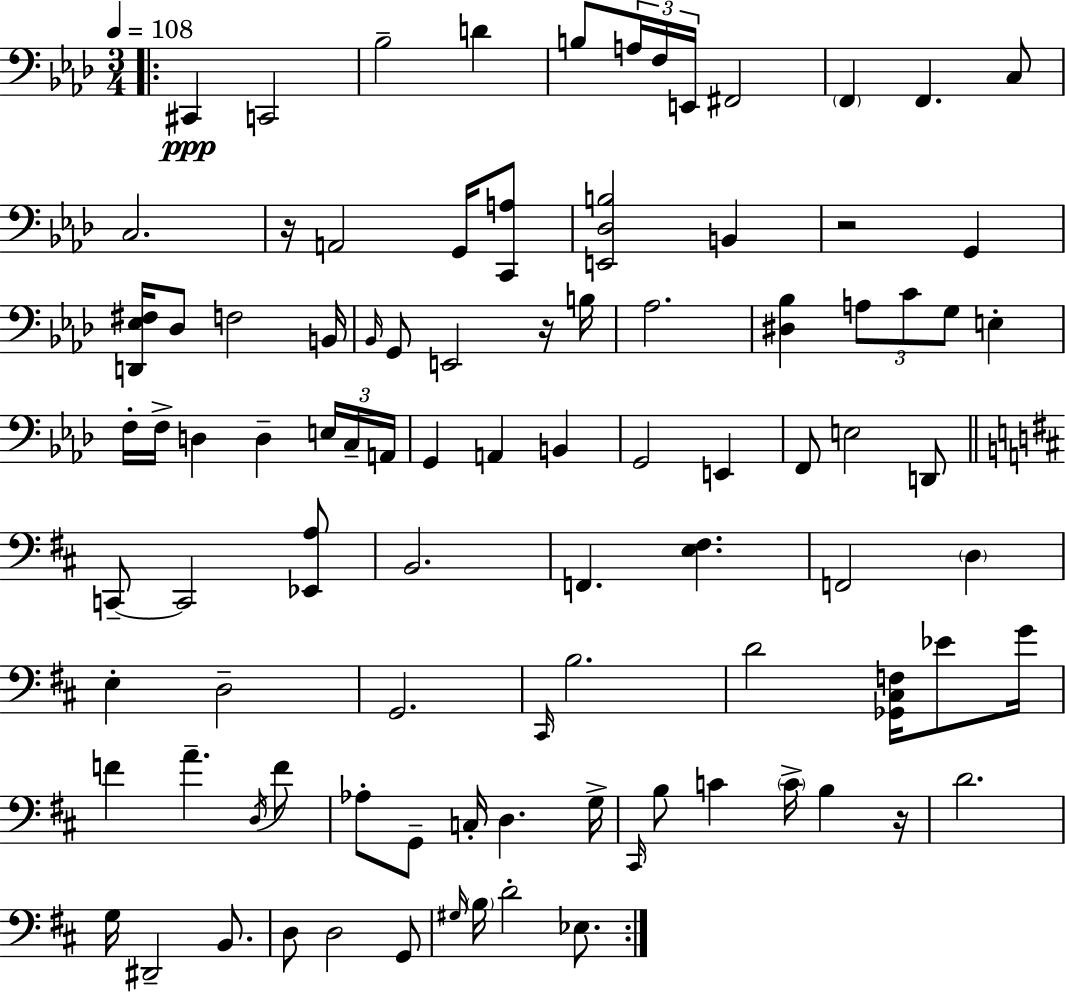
C#2/q C2/h Bb3/h D4/q B3/e 3(A3/s F3/s E2/s) F#2/h F2/q F2/q. C3/e C3/h. R/s A2/h G2/s [C2,A3]/e [E2,Db3,B3]/h B2/q R/h G2/q [D2,Eb3,F#3]/s Db3/e F3/h B2/s {Bb2/s} G2/e E2/h R/s B3/s Ab3/h. [D#3,Bb3]/q 3(A3/e C4/e G3/e) E3/q F3/s F3/s D3/q D3/q 3(E3/s C3/s A2/s) G2/q A2/q B2/q G2/h E2/q F2/e E3/h D2/e C2/e C2/h [Eb2,A3]/e B2/h. F2/q. [E3,F#3]/q. F2/h D3/q E3/q D3/h G2/h. {C#2/s} B3/h. D4/h [Gb2,C#3,F3]/s Eb4/e G4/s F4/q A4/q. {D3/s} F4/e Ab3/e G2/e C3/s D3/q. G3/s {C#2/s} B3/e C4/q C4/s B3/q R/s D4/h. G3/s D#2/h B2/e. D3/e D3/h G2/e {G#3/s} B3/s D4/h Eb3/e.